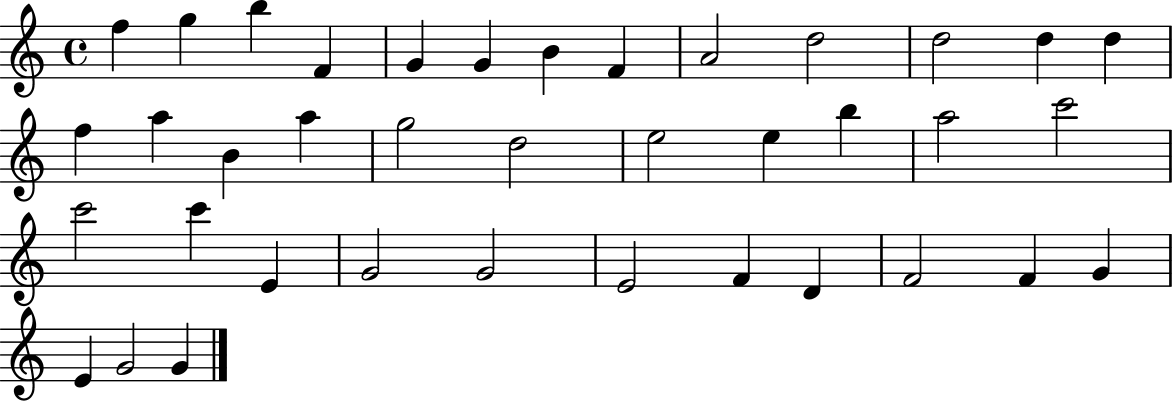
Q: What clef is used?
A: treble